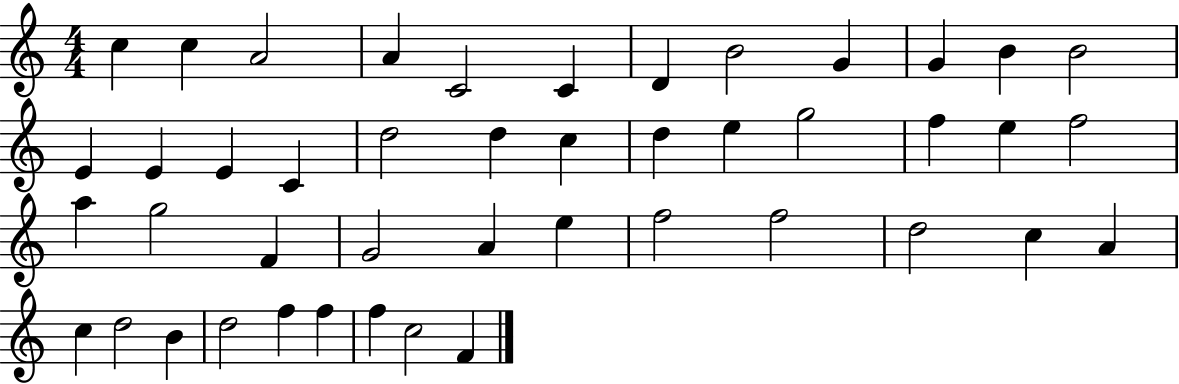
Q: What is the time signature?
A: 4/4